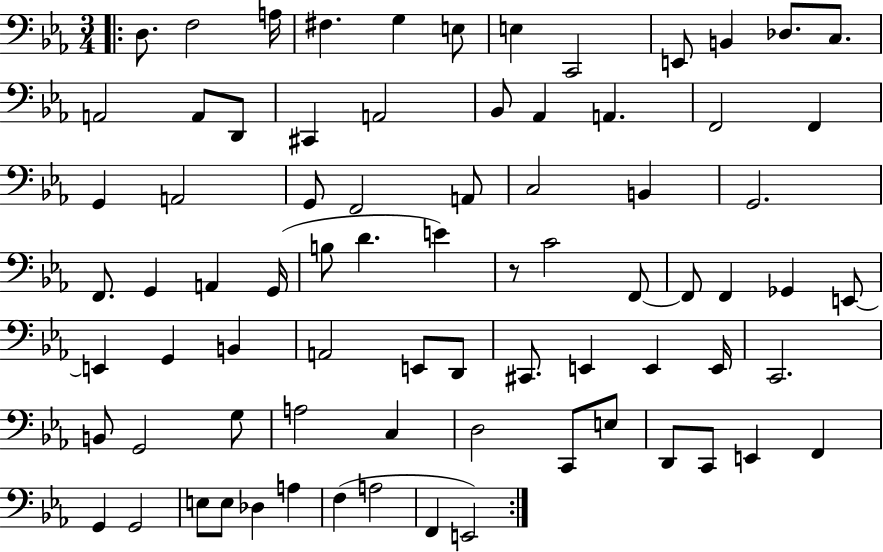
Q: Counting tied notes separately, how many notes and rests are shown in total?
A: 77